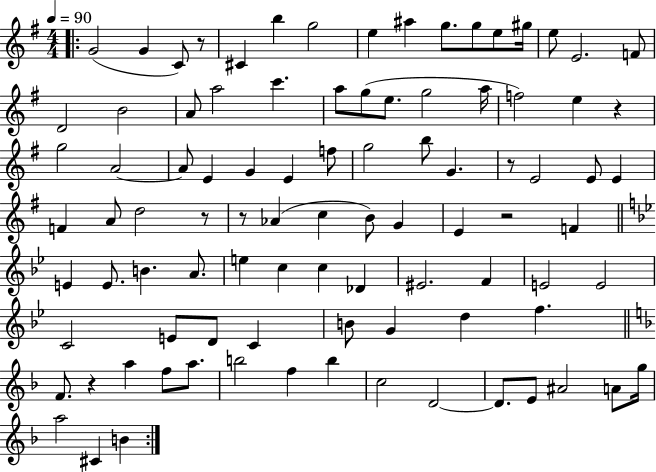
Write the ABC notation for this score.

X:1
T:
M:4/4
L:1/8
Q:1/4=90
K:G
|: (G4 G2 C) z | ^C2 b2 g4 | e2 ^a2 g3/2 g e ^g/2 | e E6 =F |
D4 B4 | A a4 c'3 | a (g e3/2 g4 a/2 | =f4) e2 z2 |
g4 A4- | A E2 G2 E2 =f | g4 b G3 | z E4 E E2 |
=F2 A d4 z | z (_A2 c2 B) G2 | E2 z4 =F2 ||
K:Bb
=E2 =E3/2 =B3 A3/2 | =e2 c2 c2 _D2 | ^E6 F2 | =E4 =E4 |
C4 =E D C2 | =B G2 d2 f3 ||
K:F
F3/2 z2 a2 f a3/2 | =b4 f2 =b2 | c4 D4- | D3/2 E ^A4 =A g/2 |
a4 ^C2 =B2 :|